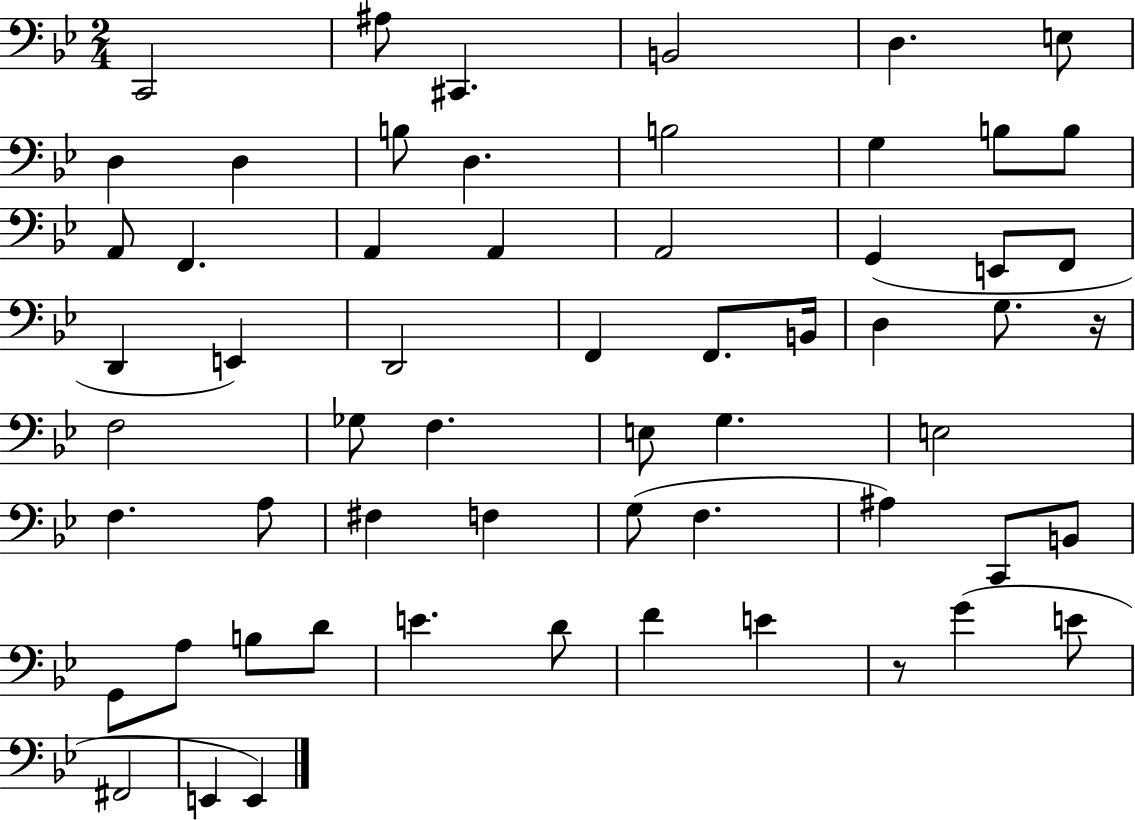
X:1
T:
M:2/4
L:1/8
K:Bb clef=bass
C,,4 | ^A, ^C,,3 | =B,,4 | D,3 =E, |
D,2 D,2 | =B, D,3 | =B,4 | G,2 =B, =B, |
A,, F,,3 | A,,2 A,,2 | A,,4 | (G,,2 =E,, F,, |
D,,2 =E,,2) | D,,4 | F,,2 F,,3/2 =B,,/2 | D,2 G,3/2 z/2 |
F,4 | _G, F,3 | =E, G,3 | =E,4 |
F,3 A, | ^F,2 =F,2 | (G, F,3 | ^A,2) C,, =B,, |
G,, A, =B, D | =E3 D | F2 =E2 | z (G2 =E |
^F,,4 | =E,,2 =E,,2) |]